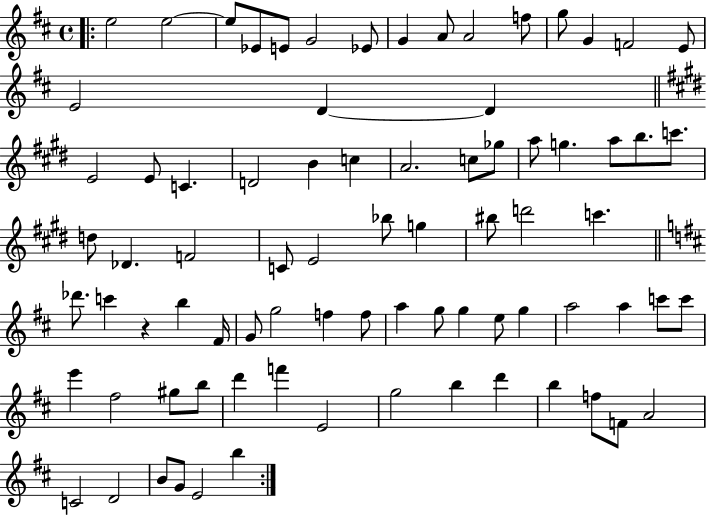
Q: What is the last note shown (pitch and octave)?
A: B5